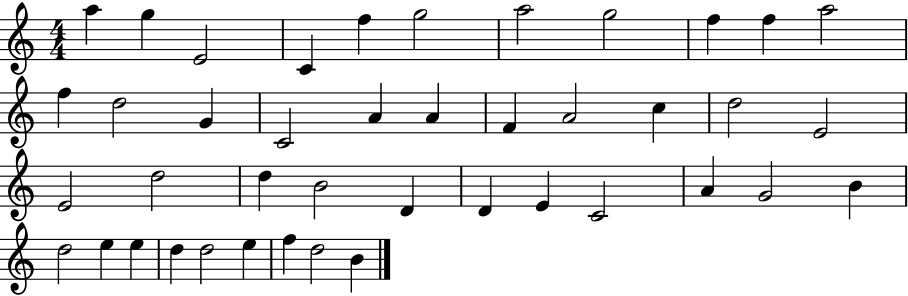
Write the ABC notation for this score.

X:1
T:
M:4/4
L:1/8
K:C
a2 g2 E4 | C2 f2 g4 | a4 g4 | f2 f2 a4 |
f2 d4 G2 | C4 A2 A2 | F2 A4 c2 | d4 E4 |
E4 d4 | d2 B4 D2 | D2 E2 C4 | A2 G4 B2 |
d4 e2 e2 | d2 d4 e2 | f2 d4 B2 |]